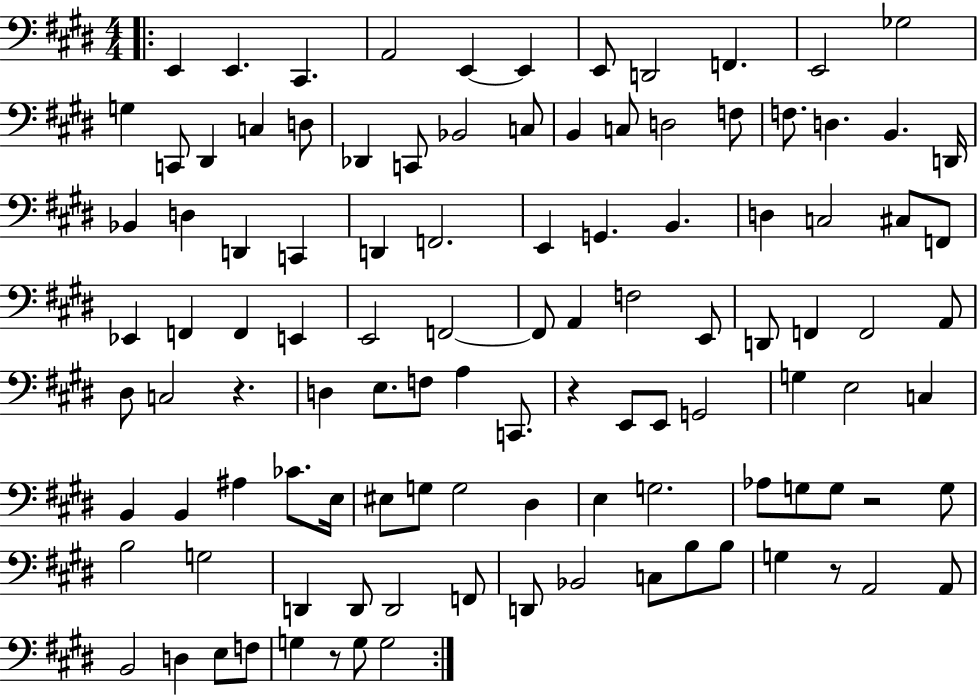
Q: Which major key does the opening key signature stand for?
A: E major